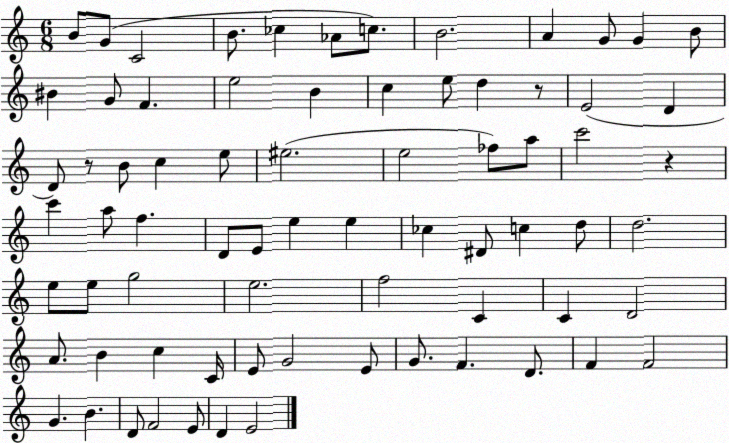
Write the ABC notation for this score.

X:1
T:
M:6/8
L:1/8
K:C
B (G C4 | B3/2 _c2 _A =c3/2) | B6 | A2 G G2 B |
^B2 G F3 | e4 B2 | c2 e d2 z | (E4 D2 |
D) z B c2 e | (^e6 | e4 _f) a | c'4 z2 |
c'2 a f3 | D E e2 e2 | _c2 ^D =c2 =d | d6 |
e e g4 | e6 | f4 C2 | C2 D4 |
A3/2 B2 c2 C/2 | E G4 E | G3/2 F3 D3/2 | F2 F4 |
G3 B3 | D F4 E | D2 E4 |]